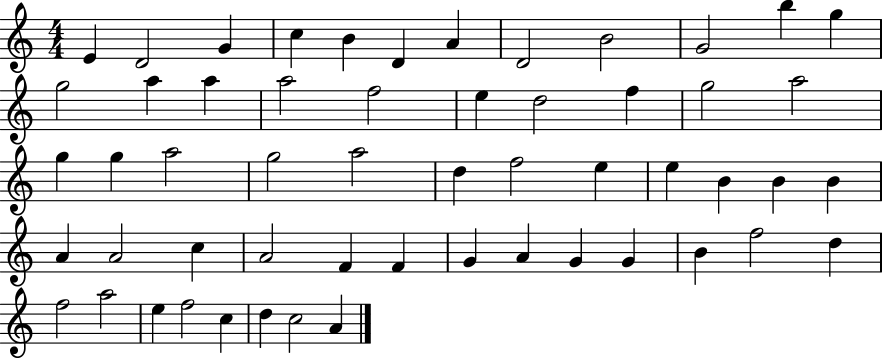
X:1
T:
M:4/4
L:1/8
K:C
E2 D4 G2 | c2 B2 D2 A2 | D4 B4 | G4 b2 g2 |
g4 a2 a2 | a4 f4 | e2 d4 f2 | g4 a4 |
g2 g2 a4 | g4 a4 | d2 f4 e2 | e2 B2 B2 B2 |
A2 A4 c2 | A4 F2 F2 | G2 A2 G2 G2 | B2 f4 d2 |
f4 a4 | e2 f4 c2 | d2 c4 A2 |]